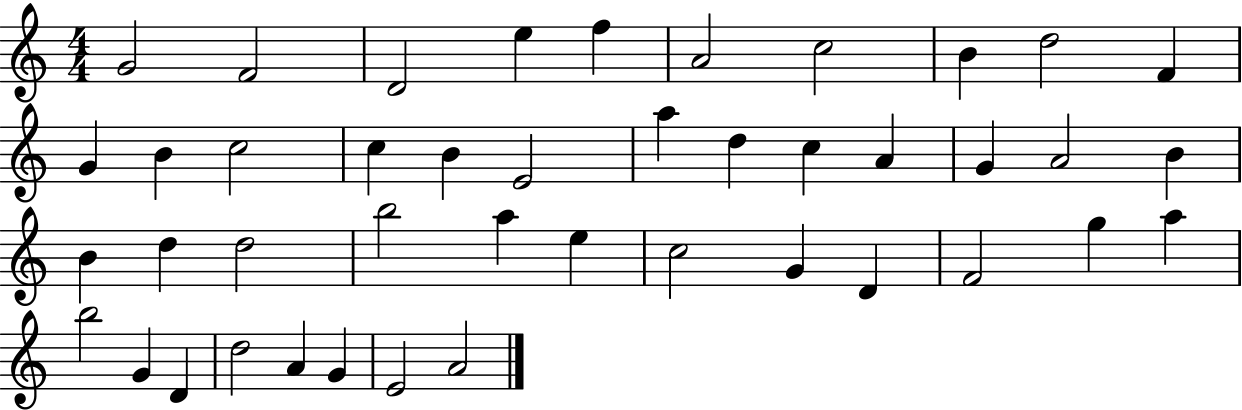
G4/h F4/h D4/h E5/q F5/q A4/h C5/h B4/q D5/h F4/q G4/q B4/q C5/h C5/q B4/q E4/h A5/q D5/q C5/q A4/q G4/q A4/h B4/q B4/q D5/q D5/h B5/h A5/q E5/q C5/h G4/q D4/q F4/h G5/q A5/q B5/h G4/q D4/q D5/h A4/q G4/q E4/h A4/h